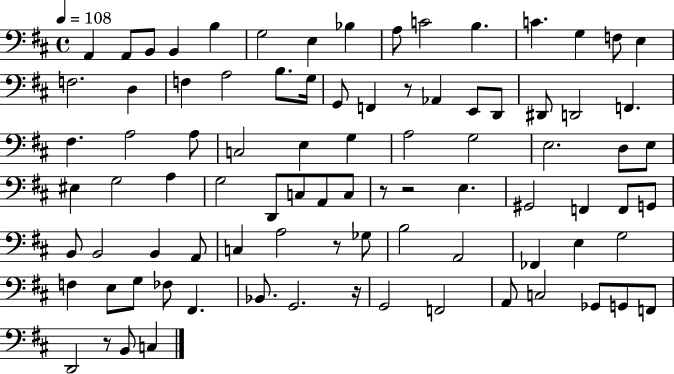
{
  \clef bass
  \time 4/4
  \defaultTimeSignature
  \key d \major
  \tempo 4 = 108
  a,4 a,8 b,8 b,4 b4 | g2 e4 bes4 | a8 c'2 b4. | c'4. g4 f8 e4 | \break f2. d4 | f4 a2 b8. g16 | g,8 f,4 r8 aes,4 e,8 d,8 | dis,8 d,2 f,4. | \break fis4. a2 a8 | c2 e4 g4 | a2 g2 | e2. d8 e8 | \break eis4 g2 a4 | g2 d,8 c8 a,8 c8 | r8 r2 e4. | gis,2 f,4 f,8 g,8 | \break b,8 b,2 b,4 a,8 | c4 a2 r8 ges8 | b2 a,2 | fes,4 e4 g2 | \break f4 e8 g8 fes8 fis,4. | bes,8. g,2. r16 | g,2 f,2 | a,8 c2 ges,8 g,8 f,8 | \break d,2 r8 b,8 c4 | \bar "|."
}